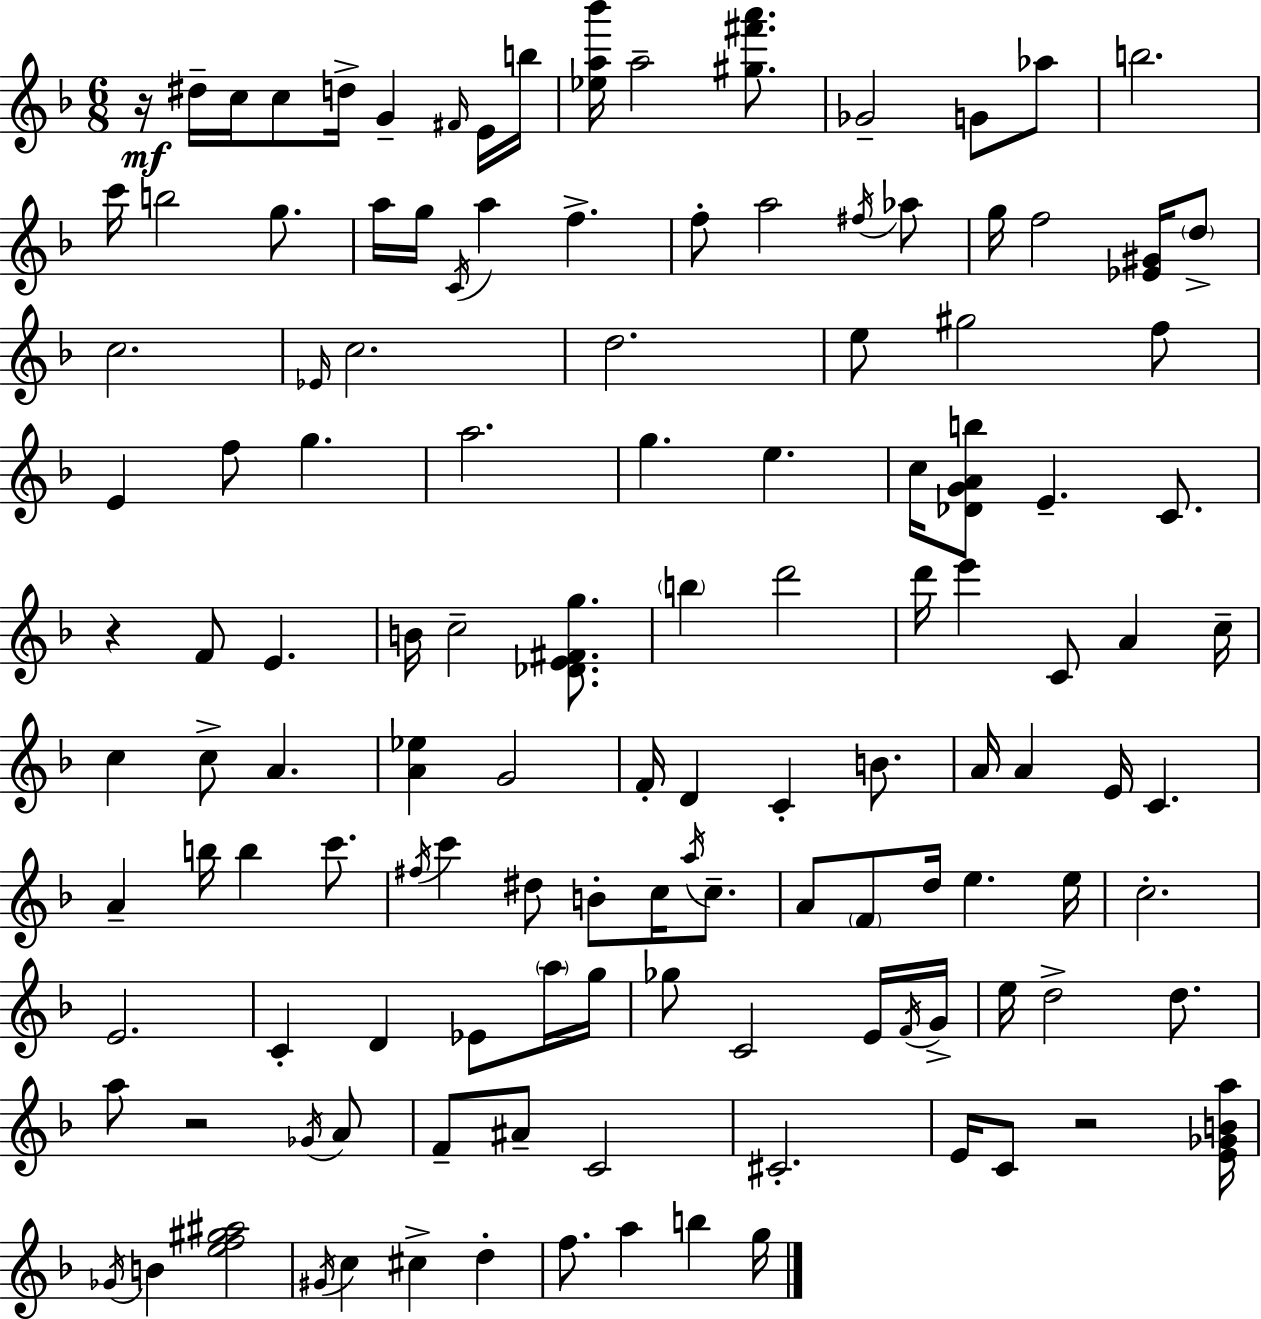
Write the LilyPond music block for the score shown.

{
  \clef treble
  \numericTimeSignature
  \time 6/8
  \key d \minor
  r16\mf dis''16-- c''16 c''8 d''16-> g'4-- \grace { fis'16 } e'16 b''16 | <ees'' a'' bes'''>16 a''2-- <gis'' fis''' a'''>8. | ges'2-- g'8 aes''8 | b''2. | \break c'''16 b''2 g''8. | a''16 g''16 \acciaccatura { c'16 } a''4 f''4.-> | f''8-. a''2 \acciaccatura { fis''16 } aes''8 | g''16 f''2 <ees' gis'>16 \parenthesize d''8-> | \break c''2. | \grace { ees'16 } c''2. | d''2. | e''8 gis''2 f''8 | \break e'4 f''8 g''4. | a''2. | g''4. e''4. | c''16 <des' g' a' b''>8 e'4.-- c'8. | \break r4 f'8 e'4. | b'16 c''2-- <des' e' fis' g''>8. | \parenthesize b''4 d'''2 | d'''16 e'''4 c'8 a'4 c''16-- | \break c''4 c''8-> a'4. | <a' ees''>4 g'2 | f'16-. d'4 c'4-. b'8. | a'16 a'4 e'16 c'4. | \break a'4-- b''16 b''4 c'''8. | \acciaccatura { fis''16 } c'''4 dis''8 b'8-. c''16 \acciaccatura { a''16 } c''8.-- | a'8 \parenthesize f'8 d''16 e''4. e''16 | c''2.-. | \break e'2. | c'4-. d'4 ees'8 \parenthesize a''16 g''16 | ges''8 c'2 e'16 \acciaccatura { f'16 } g'16-> | e''16 d''2-> d''8. | \break a''8 r2 \acciaccatura { ges'16 } a'8 | f'8-- ais'8-- c'2 | cis'2.-. | e'16 c'8 r2 <e' ges' b' a''>16 | \break \acciaccatura { ges'16 } b'4 <e'' f'' gis'' ais''>2 | \acciaccatura { gis'16 } c''4 cis''4-> d''4-. | f''8. a''4 b''4 g''16 | \bar "|."
}